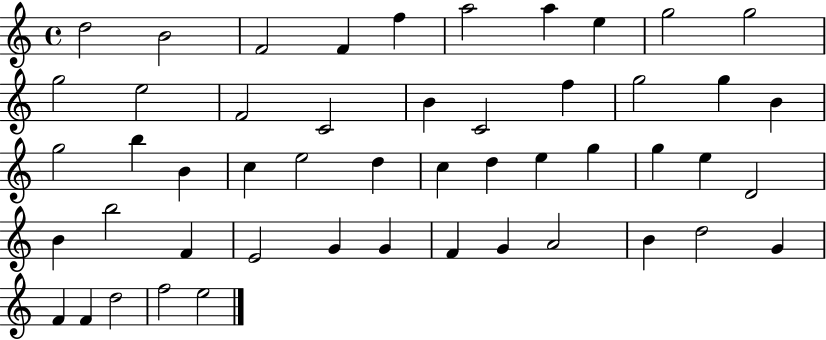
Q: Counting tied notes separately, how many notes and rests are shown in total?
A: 50